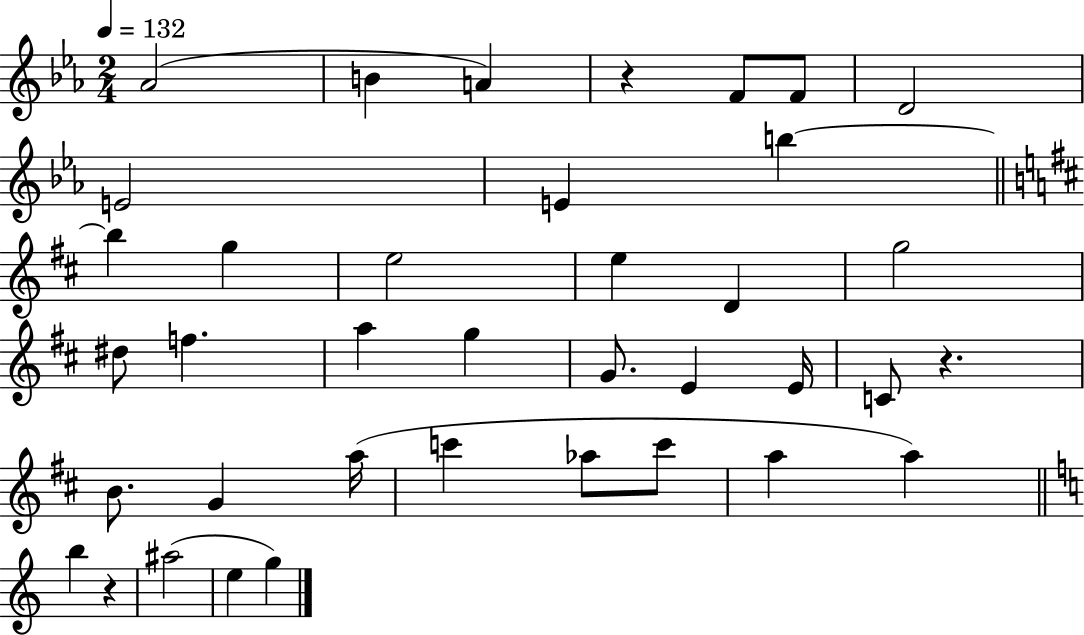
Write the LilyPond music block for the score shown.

{
  \clef treble
  \numericTimeSignature
  \time 2/4
  \key ees \major
  \tempo 4 = 132
  aes'2( | b'4 a'4) | r4 f'8 f'8 | d'2 | \break e'2 | e'4 b''4~ | \bar "||" \break \key b \minor b''4 g''4 | e''2 | e''4 d'4 | g''2 | \break dis''8 f''4. | a''4 g''4 | g'8. e'4 e'16 | c'8 r4. | \break b'8. g'4 a''16( | c'''4 aes''8 c'''8 | a''4 a''4) | \bar "||" \break \key a \minor b''4 r4 | ais''2( | e''4 g''4) | \bar "|."
}